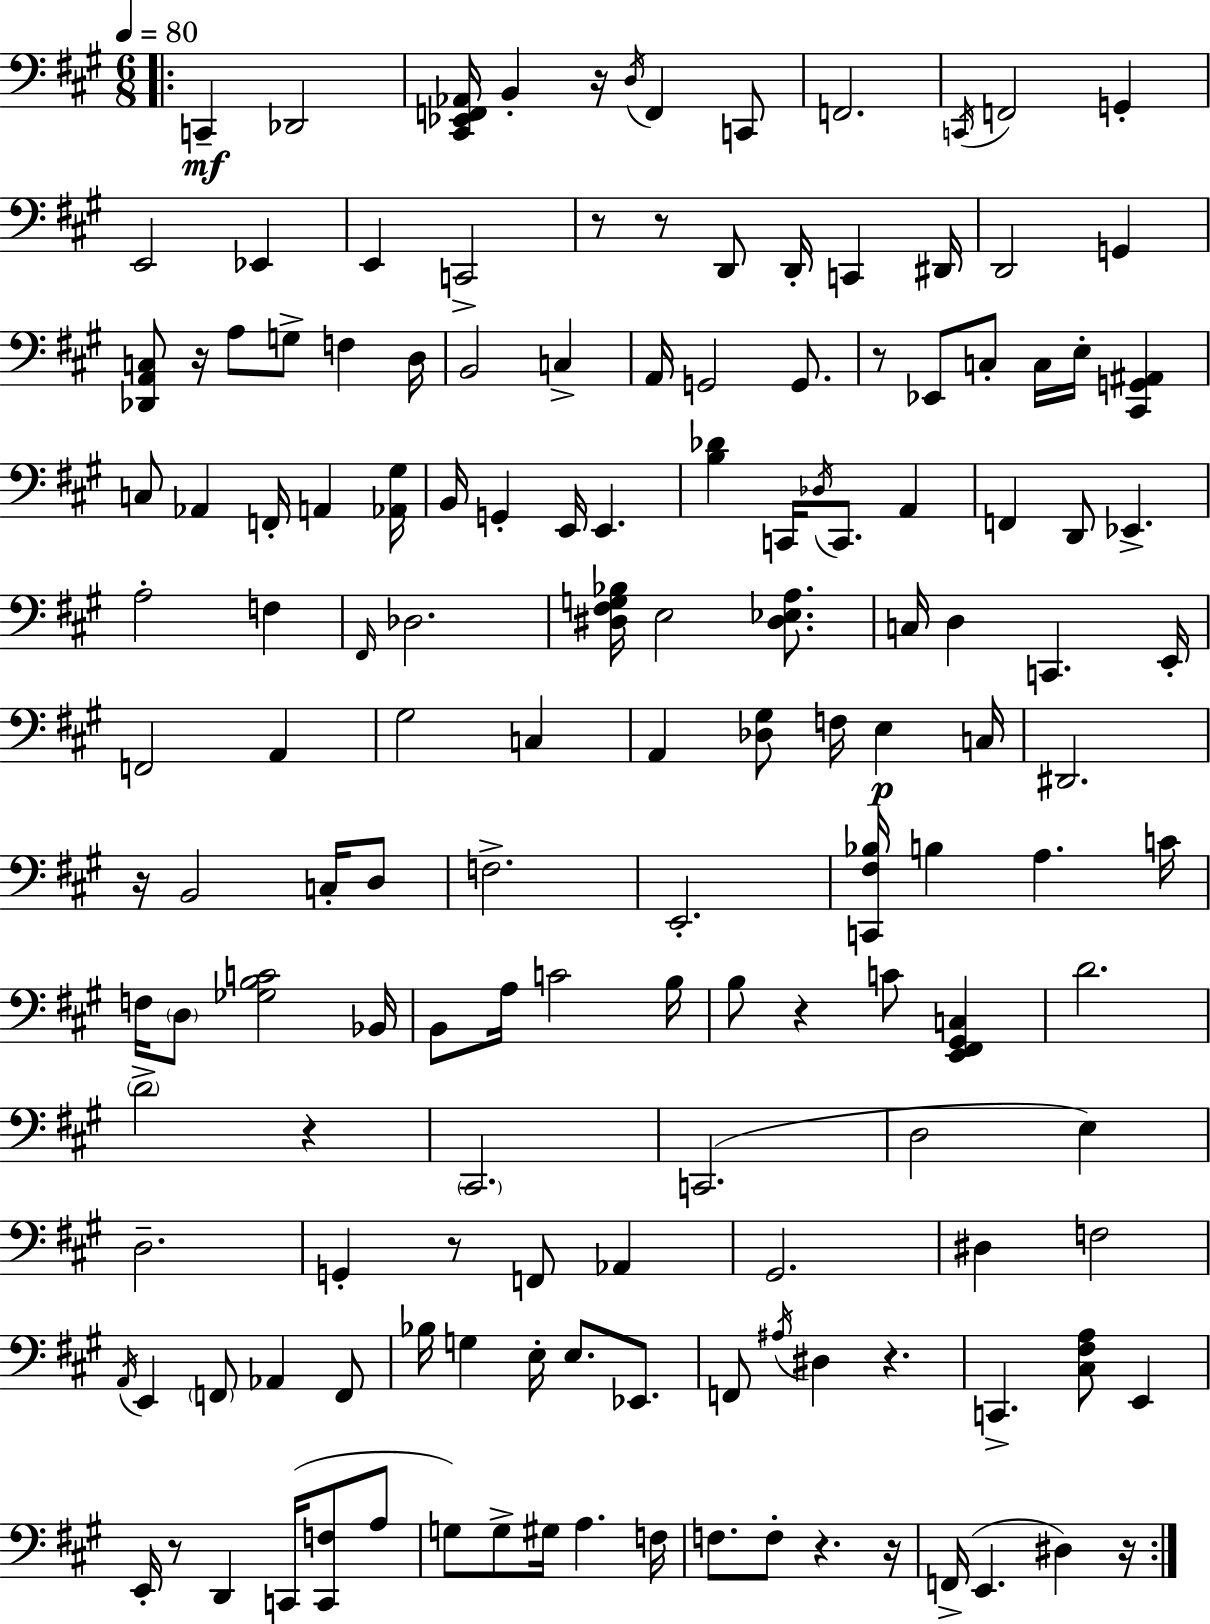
{
  \clef bass
  \numericTimeSignature
  \time 6/8
  \key a \major
  \tempo 4 = 80
  \repeat volta 2 { \bar ".|:" c,4--\mf des,2 | <cis, ees, f, aes,>16 b,4-. r16 \acciaccatura { d16 } f,4 c,8 | f,2. | \acciaccatura { c,16 } f,2 g,4-. | \break e,2 ees,4 | e,4 c,2-> | r8 r8 d,8 d,16-. c,4 dis,16 | d,2 g,4 | \break <des, a, c>8 r16 a8 g8-> f4 d16 | b,2 c4-> | a,16 g,2 g,8. | r8 ees,8 c8-. c16 e16-. <cis, g, ais,>4 | \break c8 aes,4 f,16-. a,4 <aes, gis>16 | b,16 g,4-. e,16 e,4. | <b des'>4 c,16 \acciaccatura { des16 } c,8. a,4 | f,4 d,8 ees,4.-> | \break a2-. f4 | \grace { fis,16 } des2. | <dis fis g bes>16 e2 <dis ees a>8. | c16 d4 c,4. e,16-. | \break f,2 a,4 | gis2 c4 | a,4 <des gis>8 f16 e4\p c16 | dis,2. | \break r16 b,2 c16-. d8 | f2.-> | e,2.-. | <c, fis bes>16 b4 a4. c'16 | \break f16 \parenthesize d8 <ges b c'>2 bes,16 | b,8 a16 c'2 b16 | b8 r4 c'8 <e, fis, gis, c>4 | d'2. | \break \parenthesize d'2-> r4 | \parenthesize cis,2. | c,2.( | d2 e4) | \break d2.-- | g,4-. r8 f,8 aes,4 | gis,2. | dis4 f2 | \break \acciaccatura { a,16 } e,4 \parenthesize f,8 aes,4 f,8 | bes16 g4 e16-. e8. ees,8. | f,8 \acciaccatura { ais16 } dis4 r4. | c,4.-> <cis fis a>8 e,4 | \break e,16-. r8 d,4 c,16( <c, f>8 a8 | g8) g8-> gis16 a4. f16 | f8. f8-. r4. r16 | f,16->( e,4. dis4) r16 | \break }
}